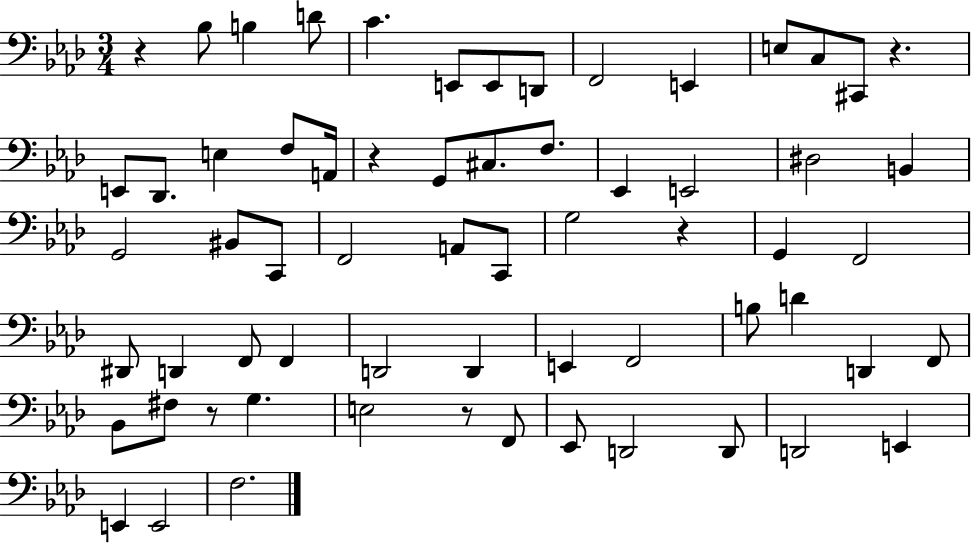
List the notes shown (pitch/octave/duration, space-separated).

R/q Bb3/e B3/q D4/e C4/q. E2/e E2/e D2/e F2/h E2/q E3/e C3/e C#2/e R/q. E2/e Db2/e. E3/q F3/e A2/s R/q G2/e C#3/e. F3/e. Eb2/q E2/h D#3/h B2/q G2/h B#2/e C2/e F2/h A2/e C2/e G3/h R/q G2/q F2/h D#2/e D2/q F2/e F2/q D2/h D2/q E2/q F2/h B3/e D4/q D2/q F2/e Bb2/e F#3/e R/e G3/q. E3/h R/e F2/e Eb2/e D2/h D2/e D2/h E2/q E2/q E2/h F3/h.